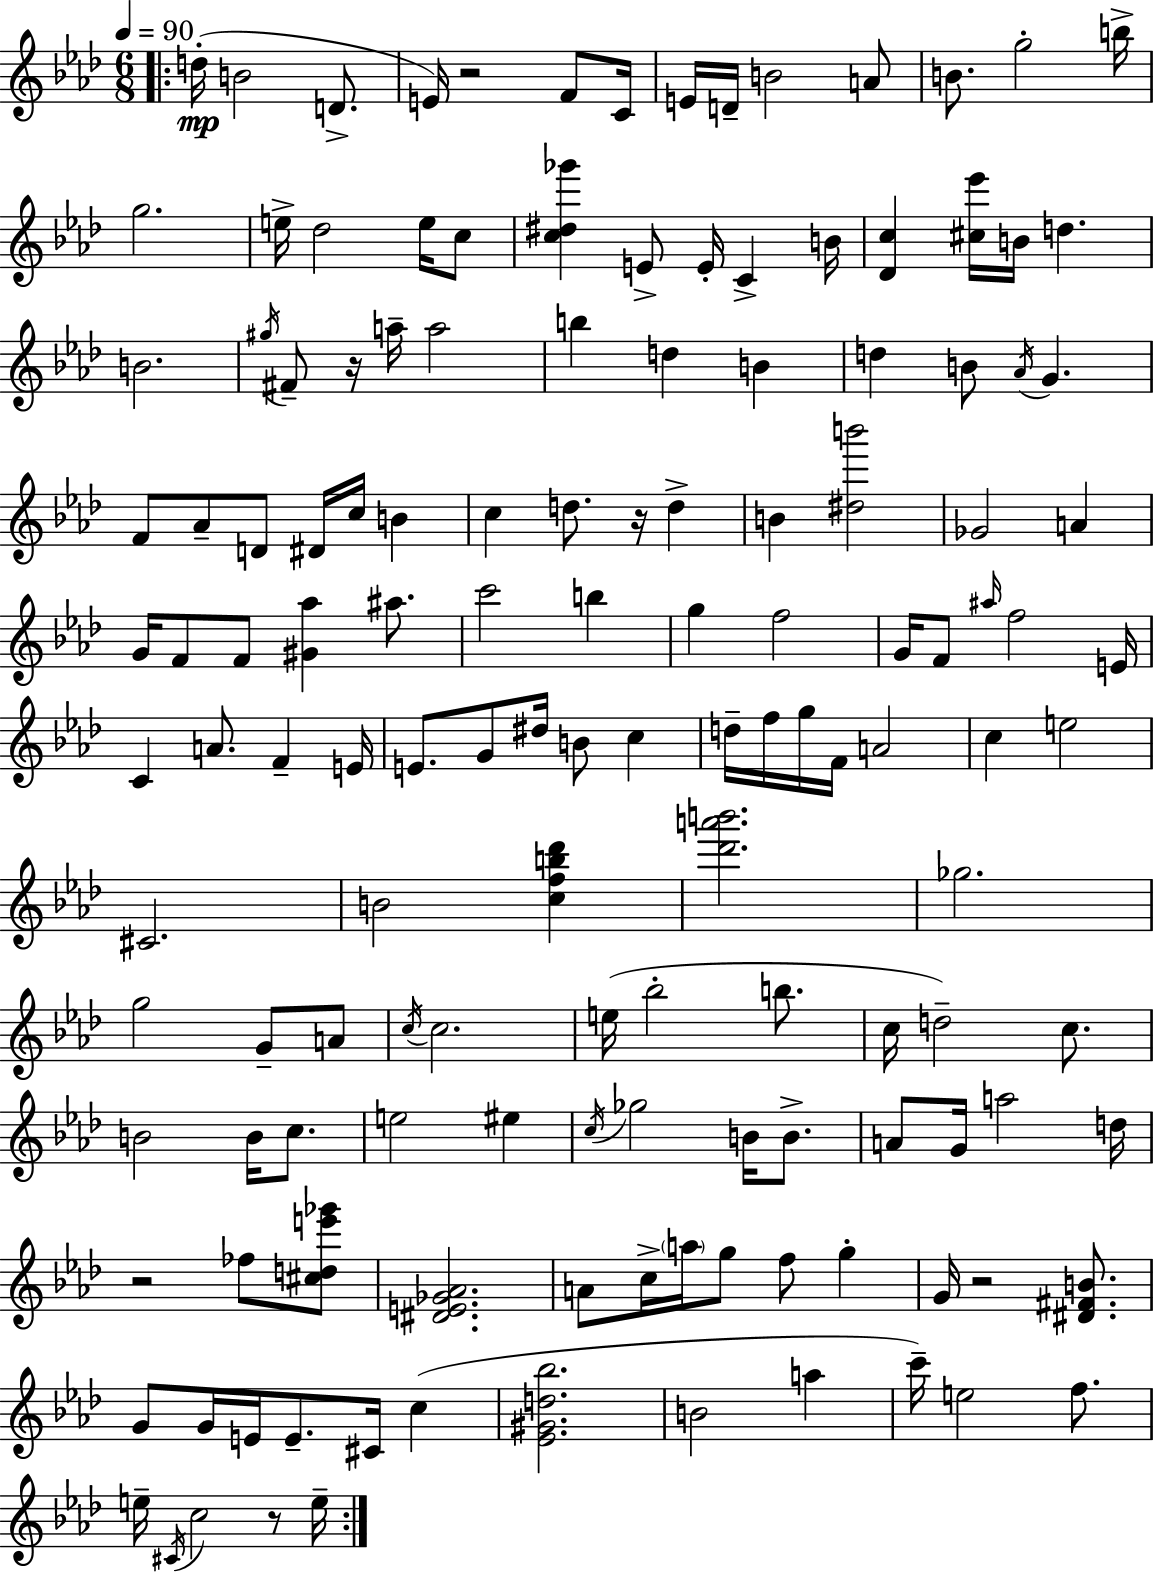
X:1
T:
M:6/8
L:1/8
Q:1/4=90
K:Fm
|: (!mp!.=d/2 =B4 !accent!=D3/2 | =E/2) z4 F C/2 | =E/2 !tenuto!=D/2 =B4 =A | =B3/2 .g4 !accent!=b/2 |
g6 | !accent!=e/2 d4 =e/2 c | [c^d_g']2 !accent!=E .=E/2 !accent!C2 =B/2 | [Dc]2 [^ce']/2 =B/2 =d3 |
=B6 | {/^g/2} !tenuto!^F z/2 !tenuto!=a/2 =a4 | =b2 =d2 =B2 | =d2 =B {/A/2} G3 |
F !tenuto!A =D ^D/2 c/2 =B2 | c2 =d3/2 z/2 !accent!=d2 | =B2 [^d=b']4 | _G4 =A2 |
G/2 F F [^Ga]2 ^a3/2 | c'4 =b2 | g2 f4 | G/2 F {^a/2} f4 =E/2 |
C2 =A3/2 !tenuto!F2 =E/2 | =E3/2 G ^d/2 =B c2 | !tenuto!=d/2 f/2 g/2 F/2 =A4 | c2 =e4 |
^C6 | =B4 [cf=bd']2 | [d'=a'=b']6 | _g6 |
g4 !tenuto!G =A | {/c/2} c6 | (=e/2 .b4 =b3/2 | c/2 !tenuto!=d4) c3/2 |
=B4 =B/2 c3/2 | =e4 ^e2 | {/c/2} _g4 =B/2 !accent!=B3/2 | =A G/2 =a4 =d/2 |
z4 _f [^c=d=e'_g'] | [^D=E_GA]6 | =A !accent!c/2 =a/2 g f .g2 | G/2 z4 [^D^F=B]3/2 |
G G/2 =E/2 !tenuto!=E3/2 ^C/2 (=c2 | [E^G=db]6 | =B4 =a2 | !tenuto!c'/2) =e4 f3/2 |
!tenuto!=e/2 {/^C/2} =c4 z !tenuto!=e/2 :|